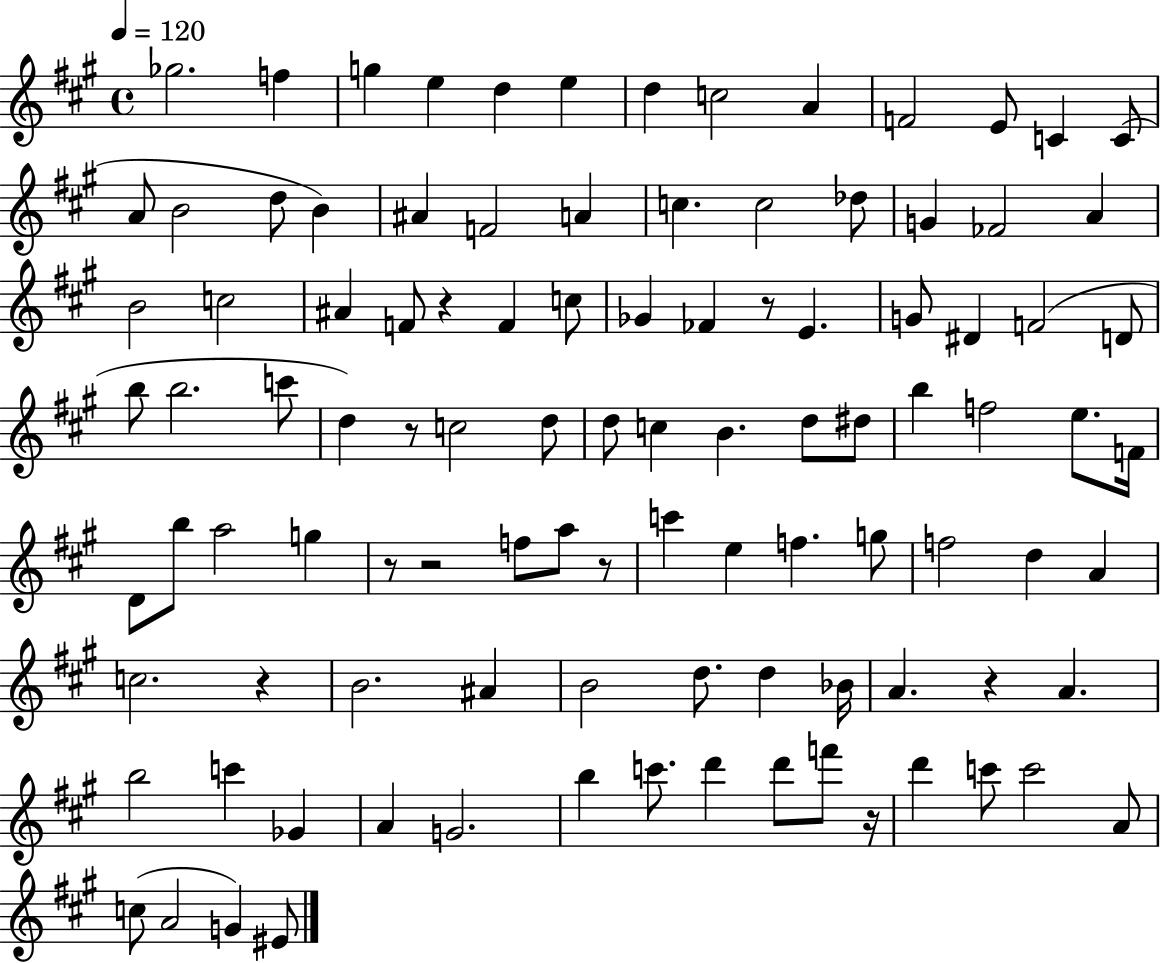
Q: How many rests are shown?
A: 9